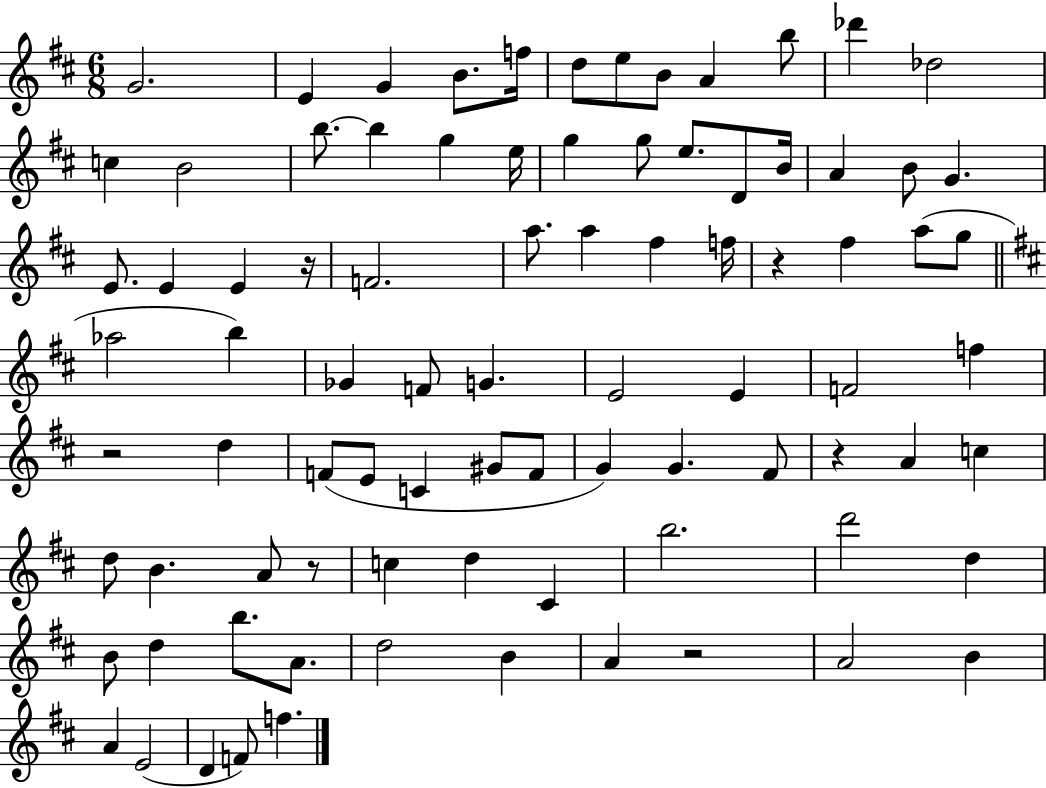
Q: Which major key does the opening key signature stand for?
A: D major